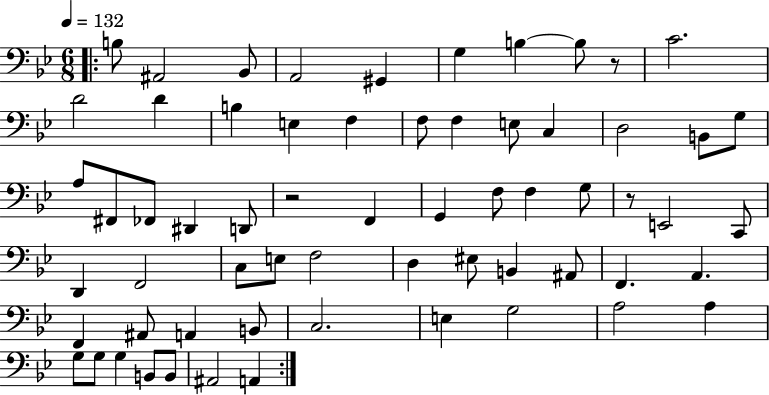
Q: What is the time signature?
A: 6/8